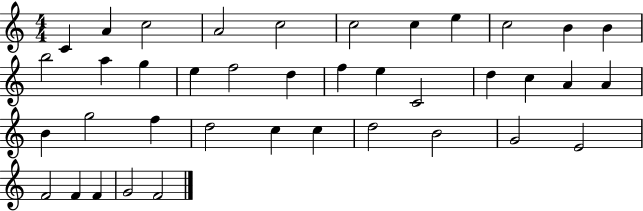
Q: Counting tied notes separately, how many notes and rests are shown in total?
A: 39